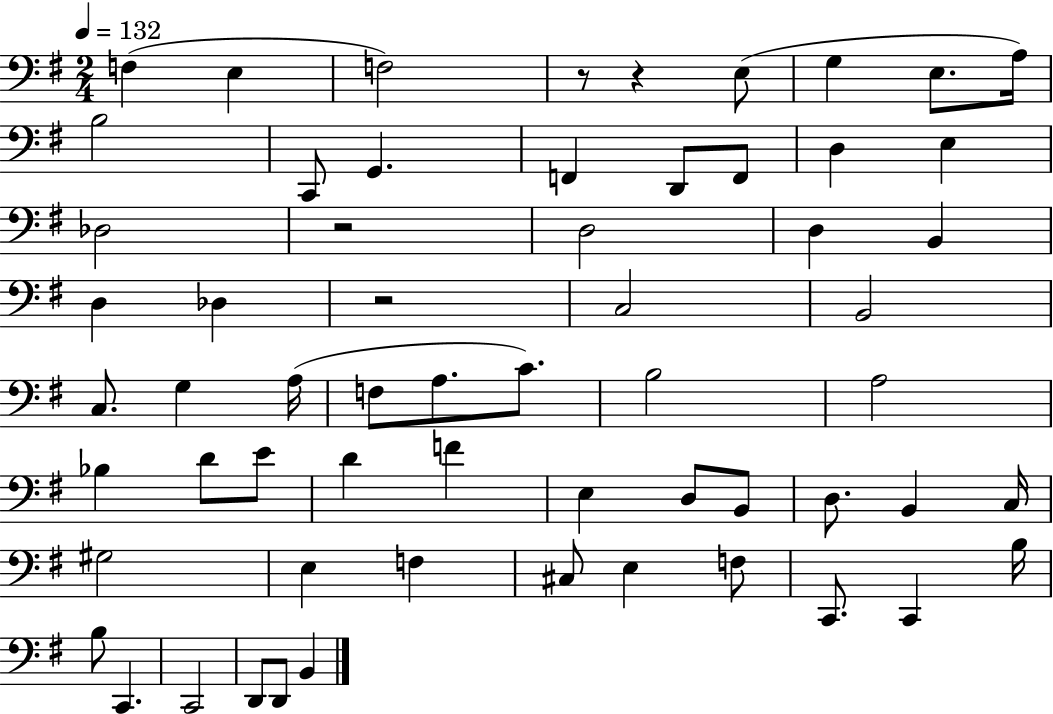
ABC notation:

X:1
T:
M:2/4
L:1/8
Q:1/4=132
K:G clef=bass
(=F,2 E,2 | =F,4) | z z2 (E, | G,2 E,3/2 A,/2) |
B,4 | C,, G,,3 | =F,,2 D,, =F,, | D,2 E,2 |
_D,4 | z4 | D,4 | D,2 B,,2 |
D,2 _D,2 | z4 | C,4 | B,,4 |
C,3/2 G,2 (A,/2 | =F, A,3/2 C3/2) | B,4 | A,4 |
_B,2 D E | D2 =F2 | E,2 D, B,, | D,3/2 B,,2 C,/2 |
^G,4 | E,2 =F,2 | ^C, E,2 =F, | C,,3/2 C,,2 B,/2 |
B, C,,3 | C,,4 | D,, D,, B,,2 |]